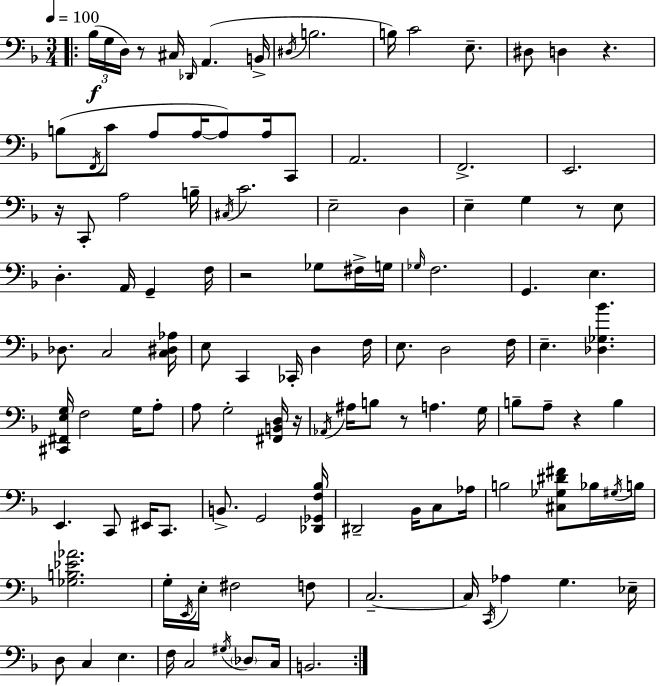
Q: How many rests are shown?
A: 8